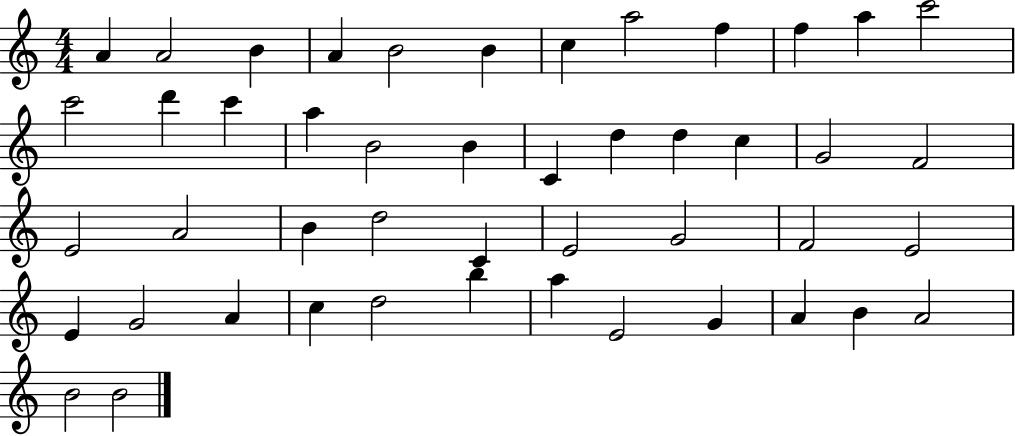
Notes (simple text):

A4/q A4/h B4/q A4/q B4/h B4/q C5/q A5/h F5/q F5/q A5/q C6/h C6/h D6/q C6/q A5/q B4/h B4/q C4/q D5/q D5/q C5/q G4/h F4/h E4/h A4/h B4/q D5/h C4/q E4/h G4/h F4/h E4/h E4/q G4/h A4/q C5/q D5/h B5/q A5/q E4/h G4/q A4/q B4/q A4/h B4/h B4/h